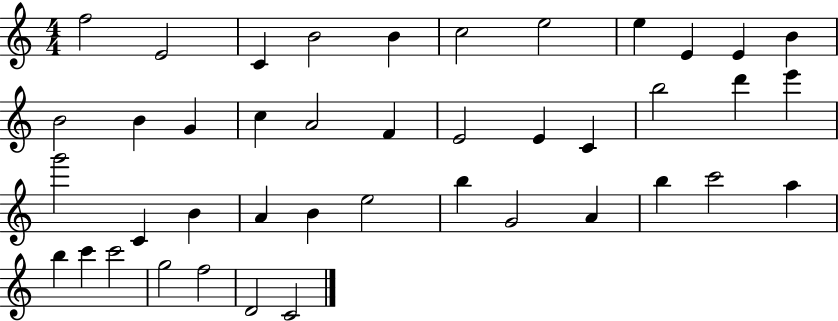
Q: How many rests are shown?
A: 0